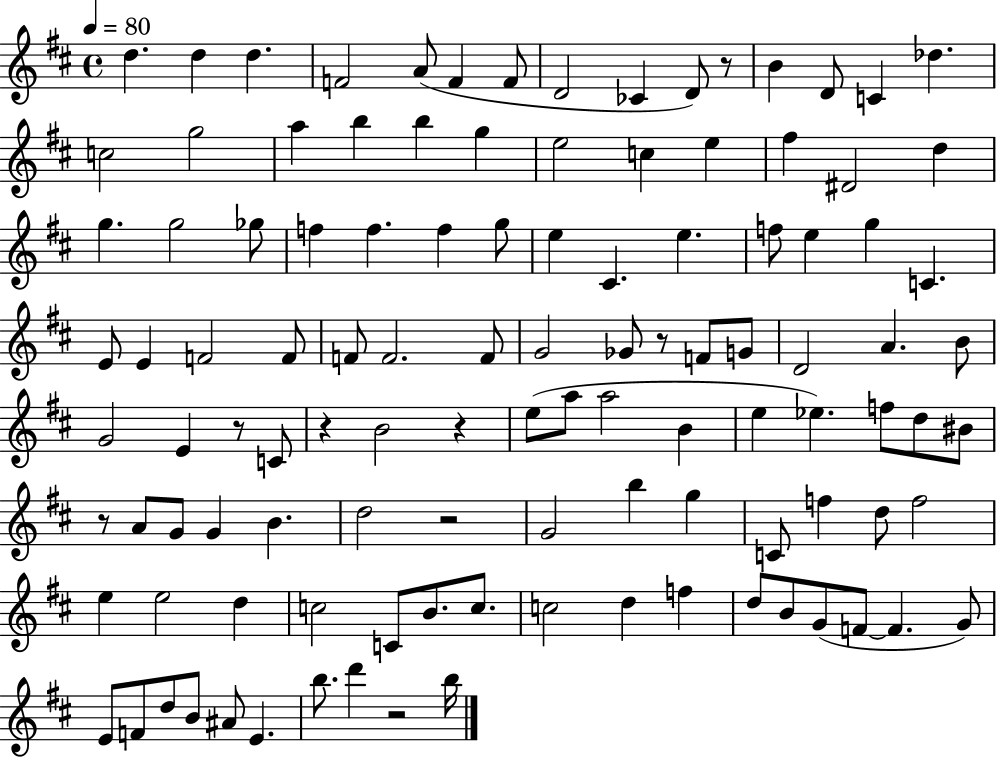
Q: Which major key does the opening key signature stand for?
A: D major